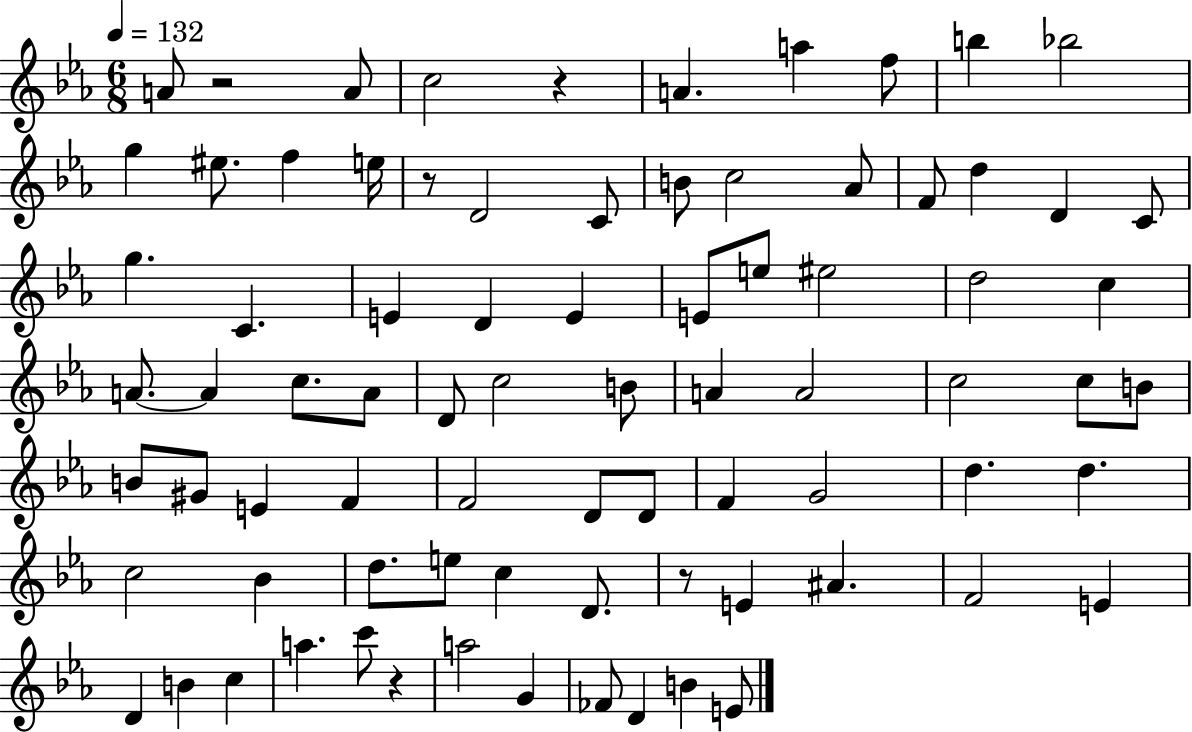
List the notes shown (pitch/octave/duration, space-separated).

A4/e R/h A4/e C5/h R/q A4/q. A5/q F5/e B5/q Bb5/h G5/q E#5/e. F5/q E5/s R/e D4/h C4/e B4/e C5/h Ab4/e F4/e D5/q D4/q C4/e G5/q. C4/q. E4/q D4/q E4/q E4/e E5/e E#5/h D5/h C5/q A4/e. A4/q C5/e. A4/e D4/e C5/h B4/e A4/q A4/h C5/h C5/e B4/e B4/e G#4/e E4/q F4/q F4/h D4/e D4/e F4/q G4/h D5/q. D5/q. C5/h Bb4/q D5/e. E5/e C5/q D4/e. R/e E4/q A#4/q. F4/h E4/q D4/q B4/q C5/q A5/q. C6/e R/q A5/h G4/q Fb4/e D4/q B4/q E4/e